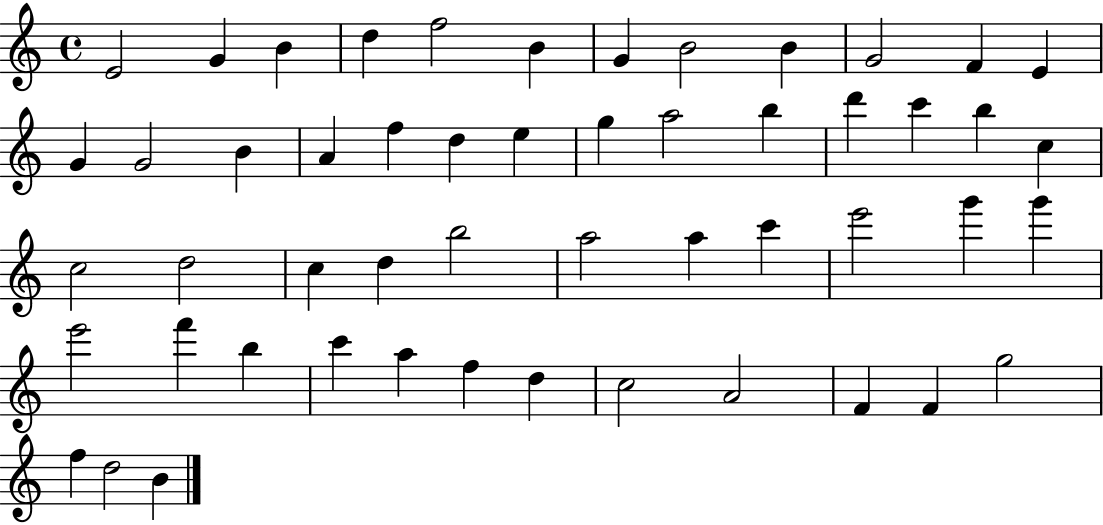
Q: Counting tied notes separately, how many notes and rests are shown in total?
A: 52